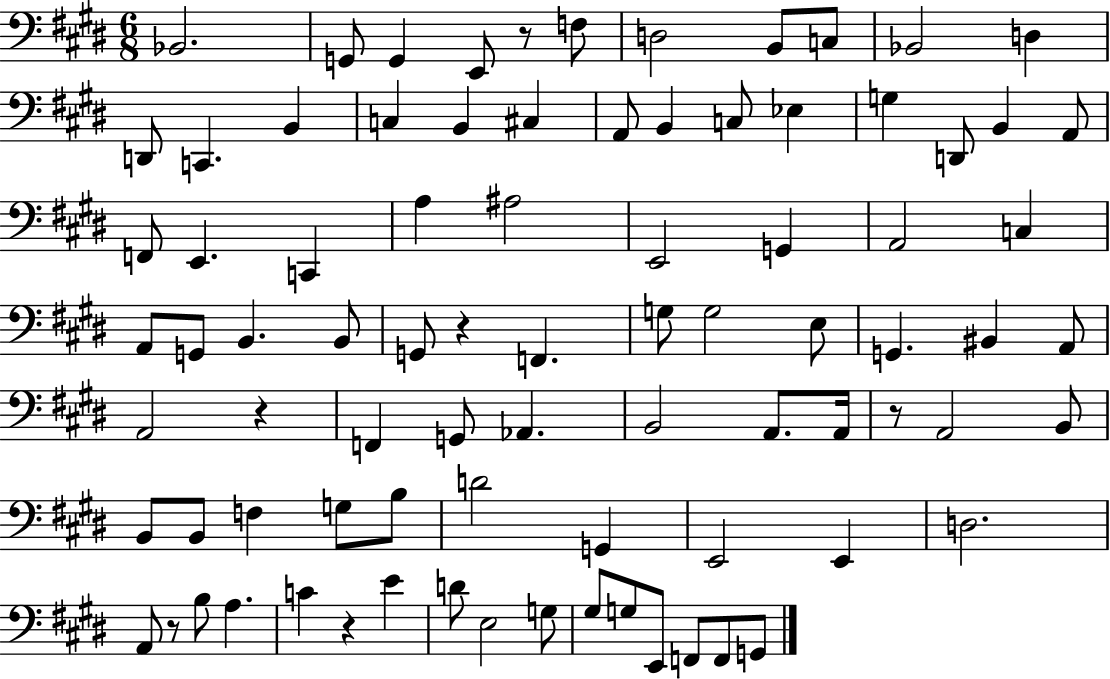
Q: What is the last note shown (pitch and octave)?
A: G2